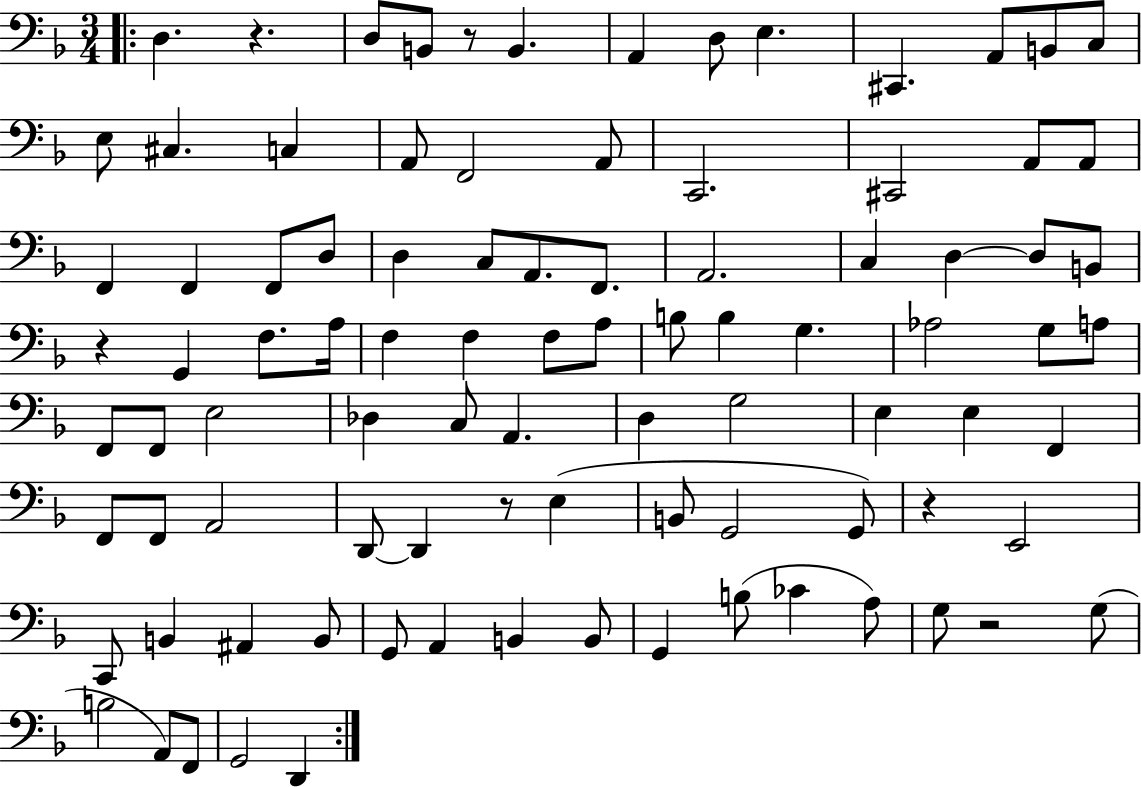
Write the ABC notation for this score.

X:1
T:
M:3/4
L:1/8
K:F clef=bass
|: D,3 z3 | D, =B,, z =B,,3 | A,,2 D, E,3 | ^C,,3 A,, =B,, =C, |
E, ^C,3 =C,2 | A,, F,,4 A,, | C,,6 | ^C,,4 A,, A,, |
F,,2 F,,2 F,, D, | D,2 C, A,,3/2 F,,3/2 | A,,6 | C,2 D,2- D, =B,, |
z2 G,,2 F,3/2 A,/2 | F,2 F,2 F, A, | =B, =B,2 G,3 | _A,4 G, =A, |
F,, F,, E,4 | _D,2 C, A,,3 | D,2 G,4 | E,2 E,2 F,,2 |
F,, F,, A,,4 | D,,- D,,2 z (E,2 | =B,, G,,4 G,,) | z2 E,,4 |
C,, =B,,2 ^A,,2 =B,, | G,, A,,2 =B,,2 =B,, | G,,2 (=B, _C2 A,) | G, z4 (G, |
=B,4 A,,) F,, | G,,4 D,,2 :|